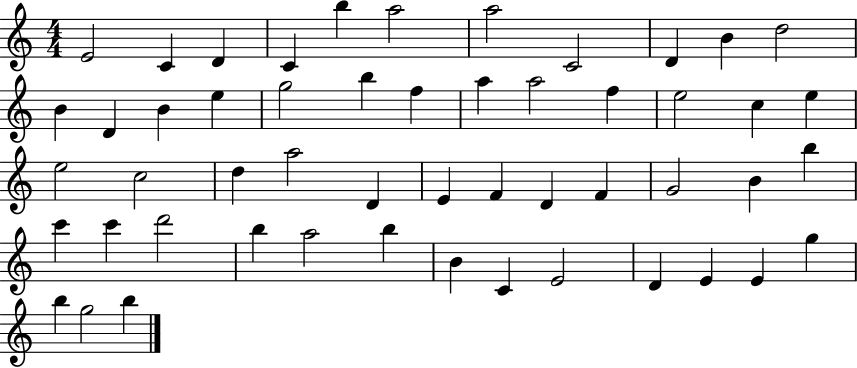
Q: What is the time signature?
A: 4/4